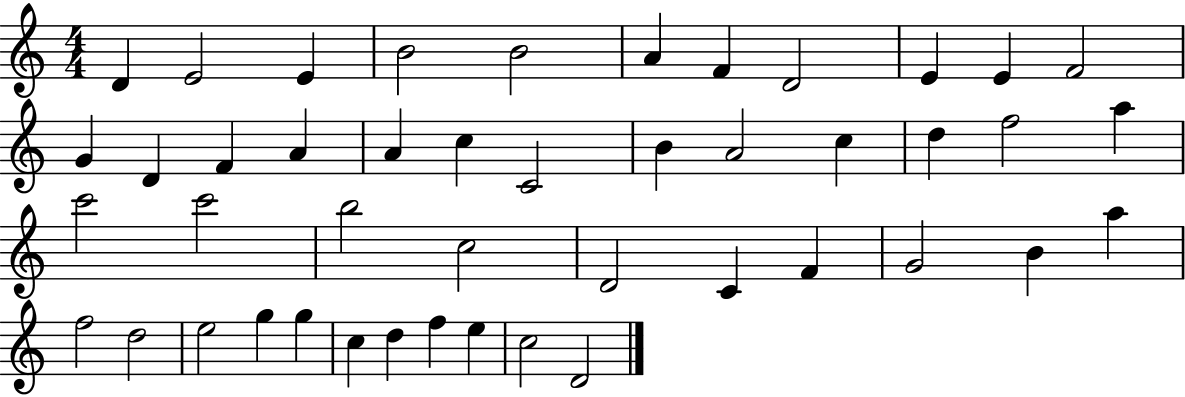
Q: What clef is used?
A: treble